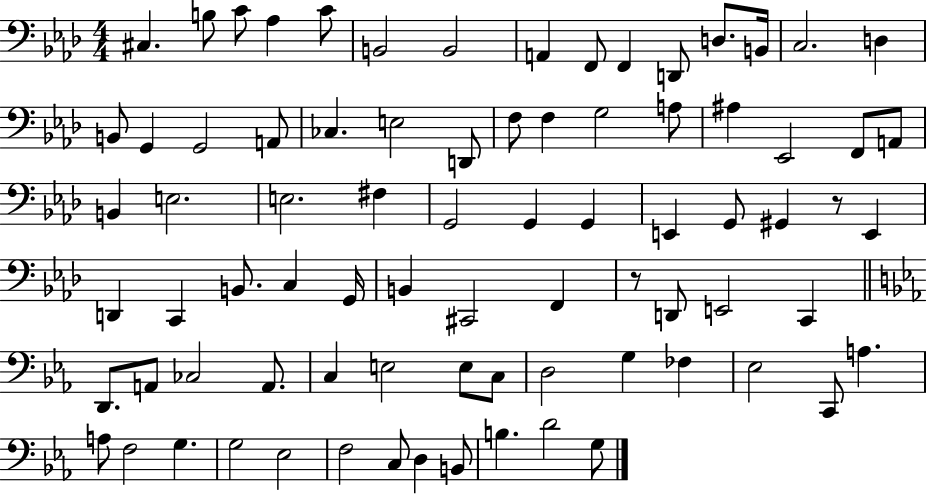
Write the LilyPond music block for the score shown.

{
  \clef bass
  \numericTimeSignature
  \time 4/4
  \key aes \major
  cis4. b8 c'8 aes4 c'8 | b,2 b,2 | a,4 f,8 f,4 d,8 d8. b,16 | c2. d4 | \break b,8 g,4 g,2 a,8 | ces4. e2 d,8 | f8 f4 g2 a8 | ais4 ees,2 f,8 a,8 | \break b,4 e2. | e2. fis4 | g,2 g,4 g,4 | e,4 g,8 gis,4 r8 e,4 | \break d,4 c,4 b,8. c4 g,16 | b,4 cis,2 f,4 | r8 d,8 e,2 c,4 | \bar "||" \break \key ees \major d,8. a,8 ces2 a,8. | c4 e2 e8 c8 | d2 g4 fes4 | ees2 c,8 a4. | \break a8 f2 g4. | g2 ees2 | f2 c8 d4 b,8 | b4. d'2 g8 | \break \bar "|."
}